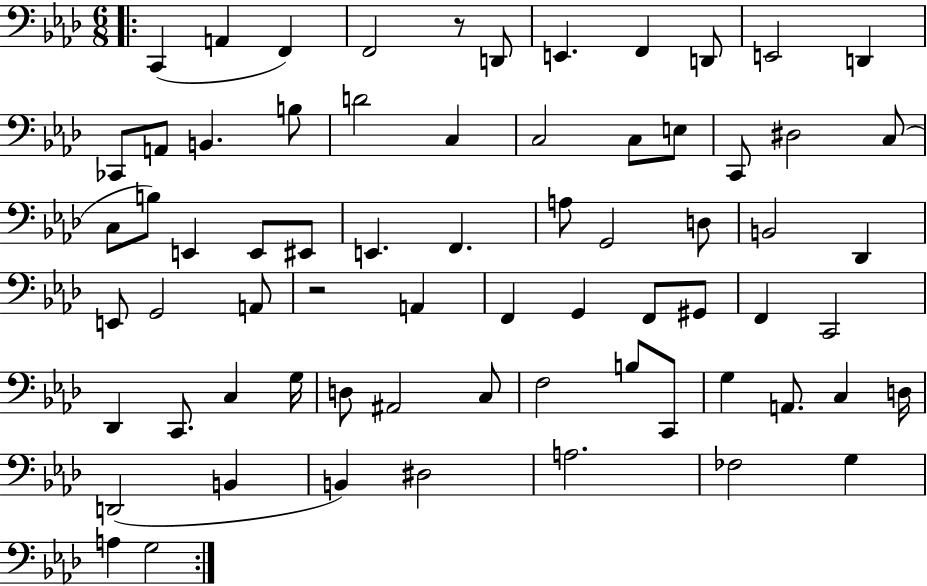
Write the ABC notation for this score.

X:1
T:
M:6/8
L:1/8
K:Ab clef=bass
|: (C,,2 =A,,2 F,,2) | F,,4 z =D,, | =E,,3 F,,2 =D,, | =E,,4 =D,,2 |
_C,, =A,, =B,,3 =B, | =D4 C,2 | C,4 C, =E, | C,, ^D,4 (C, |
C, =B,) =E,,2 =E,, ^E,, | =E,,3 F,,3 | =A, G,,4 =D, | =B,,4 D,,2 |
=E,, G,,4 =A,, | z4 =A,,2 | F,,2 G,,2 F,, ^G,, | F,,2 C,,4 |
D,,2 C,,3/2 C,2 G,/2 | =D, ^A,,4 C, | F,4 =B, C,, | G,2 =A,,3/2 C,2 =D,/2 |
(=D,,4 =B,,2 | =B,,2) ^D,4 | =A,6 | _F,4 G,2 |
=A,2 G,4 :|